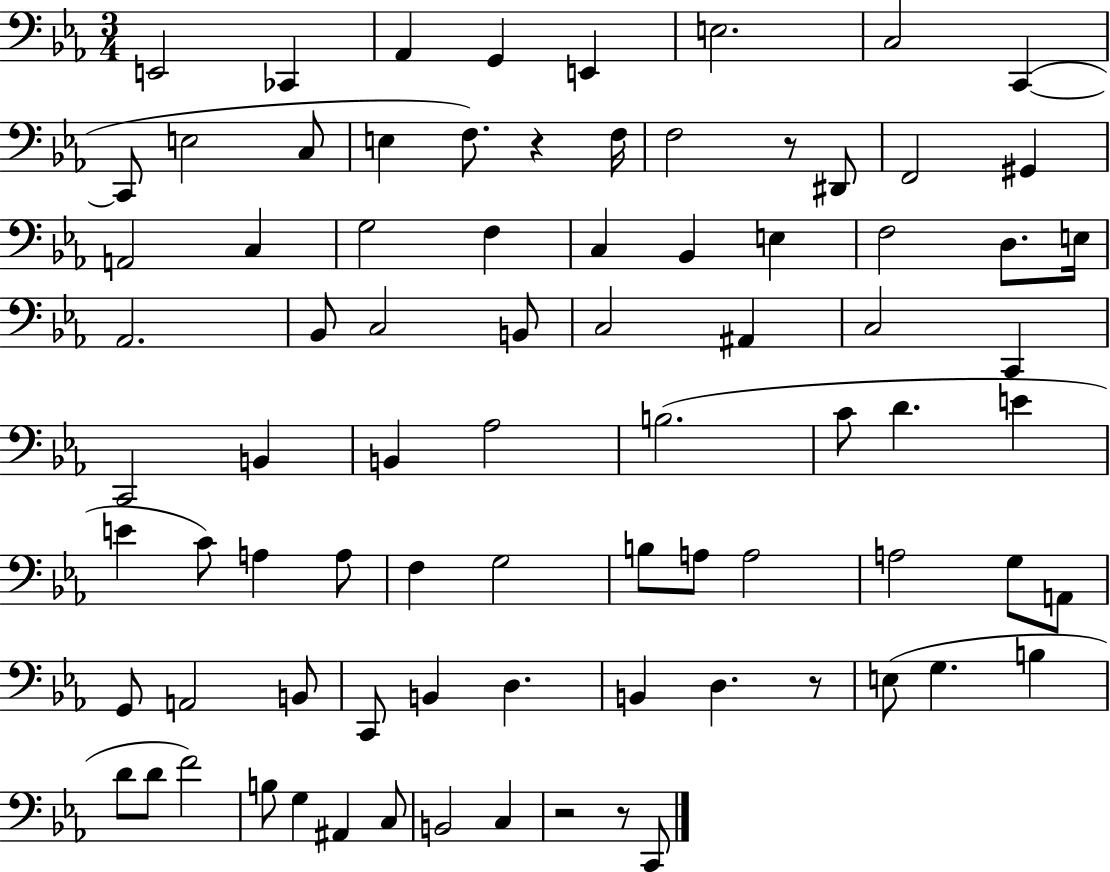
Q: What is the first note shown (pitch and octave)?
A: E2